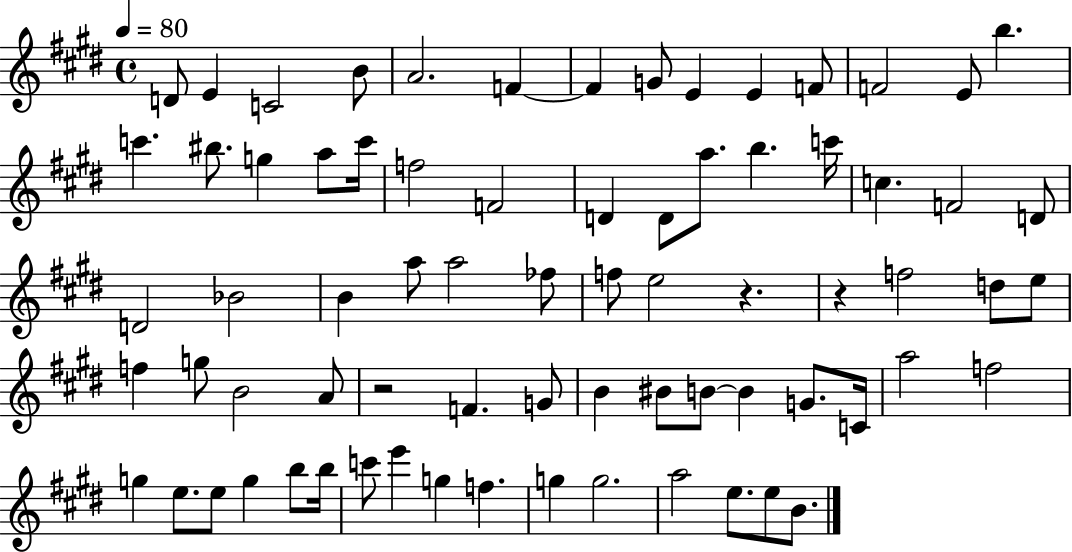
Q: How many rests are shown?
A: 3